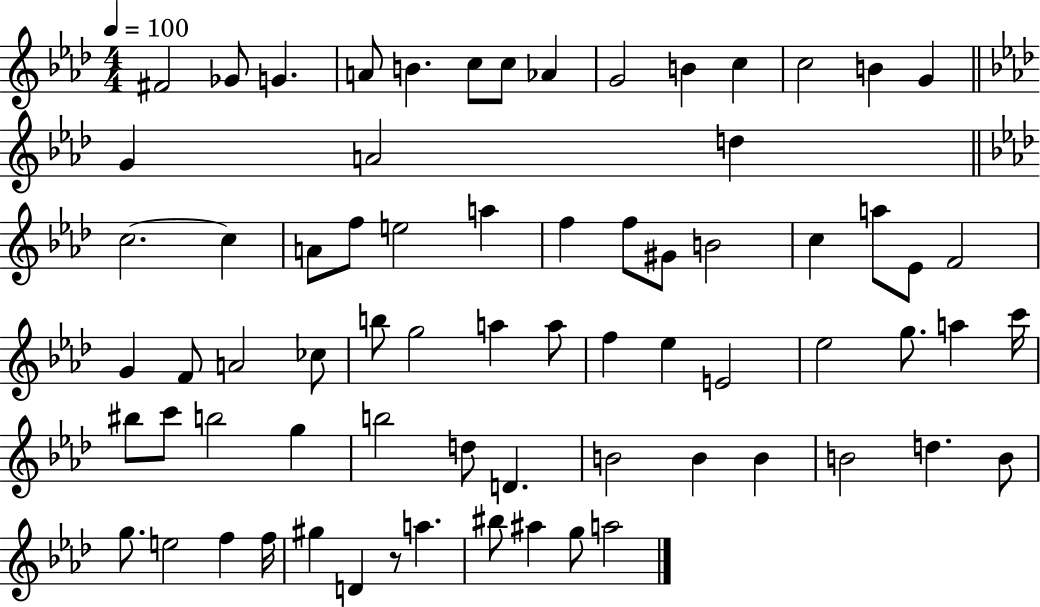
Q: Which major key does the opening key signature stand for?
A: Ab major